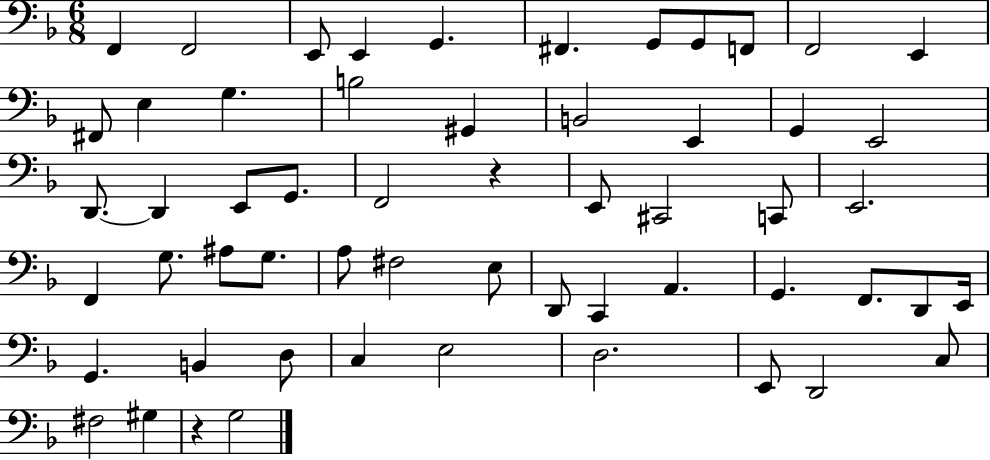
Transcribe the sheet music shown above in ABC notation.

X:1
T:
M:6/8
L:1/8
K:F clef=bass
F,,2 F,,4 | E,, E,,2 G,,3 | ^F,,3 G,, G,, =F,, | F,,4 E,,2 |
^F,, E,2 G,3 | =B,4 ^G,,2 | =B,,4 E,,2 | G,,2 E,,4 |
D,,3/2- D,,2 E,, G,,3/2 | F,,4 z2 | E,, ^C,,4 =C,, | E,,6 |
F,,2 G,3/2 ^A, G,3/2 | A, ^F,4 E, | D,, C,,2 A,,3 | G,,3 F,,3/2 D,, E,,/2 |
G,,3 =B,,2 D, | C,2 E,4 | D,6 | E,, D,,4 C, |
^F,4 ^G,2 | z2 G,4 |]